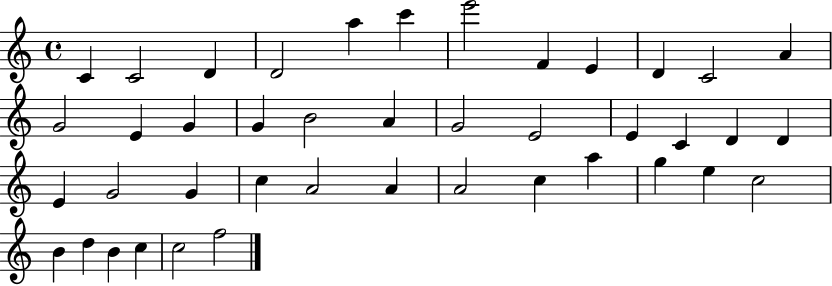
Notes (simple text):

C4/q C4/h D4/q D4/h A5/q C6/q E6/h F4/q E4/q D4/q C4/h A4/q G4/h E4/q G4/q G4/q B4/h A4/q G4/h E4/h E4/q C4/q D4/q D4/q E4/q G4/h G4/q C5/q A4/h A4/q A4/h C5/q A5/q G5/q E5/q C5/h B4/q D5/q B4/q C5/q C5/h F5/h